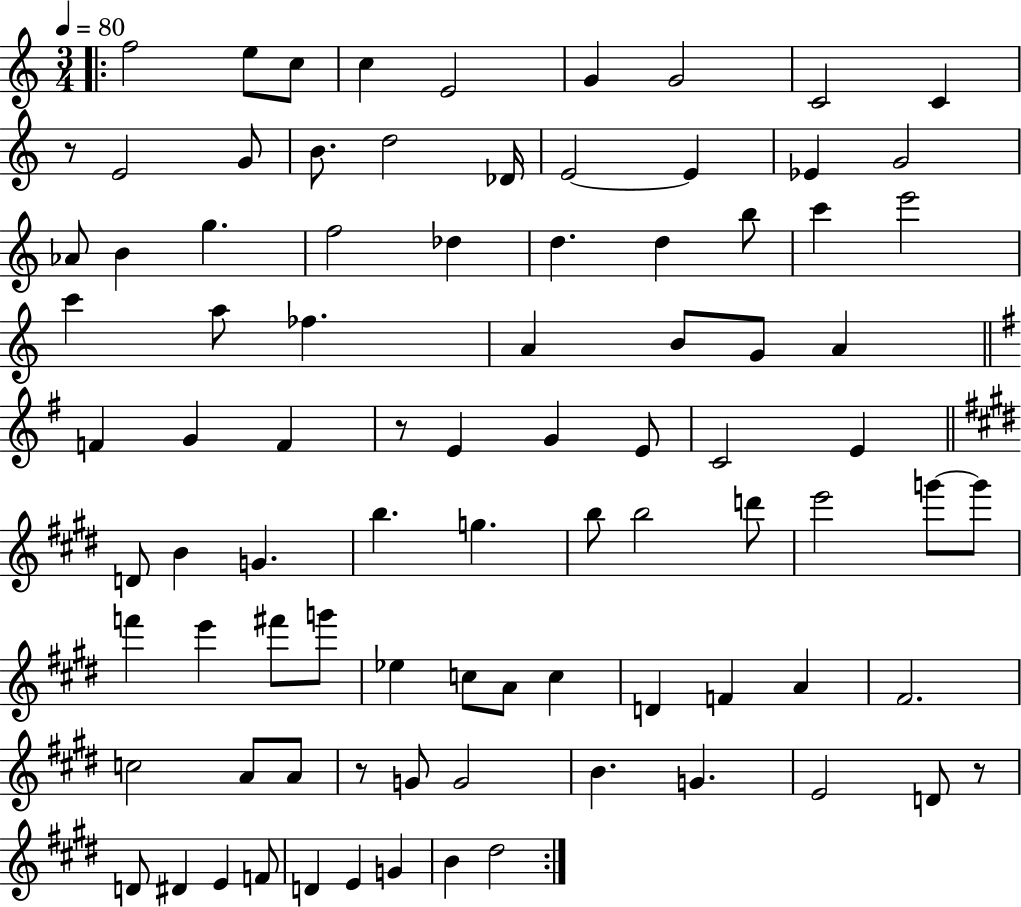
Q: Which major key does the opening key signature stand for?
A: C major